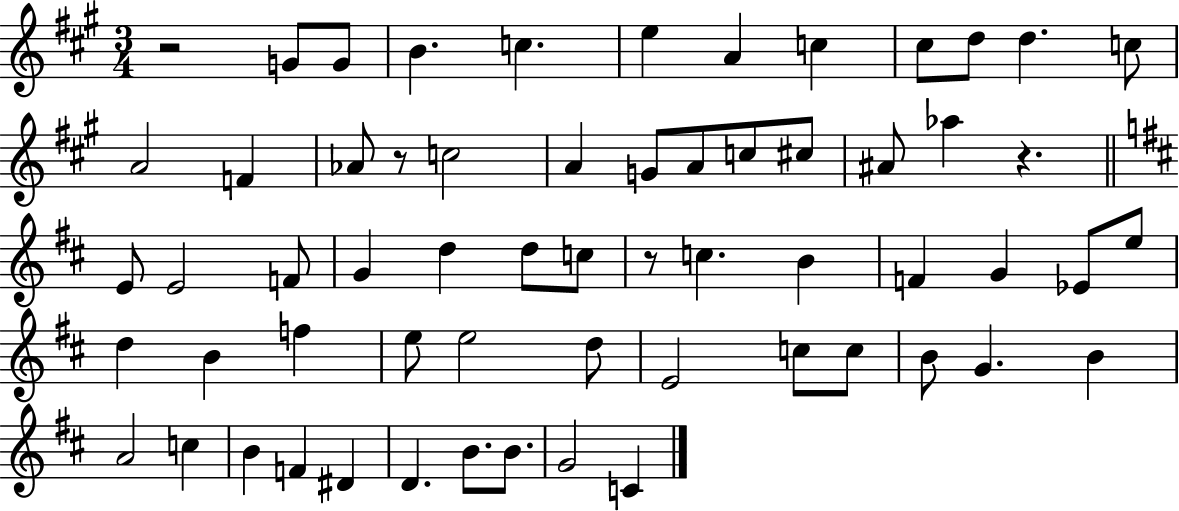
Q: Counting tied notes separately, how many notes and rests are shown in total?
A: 61